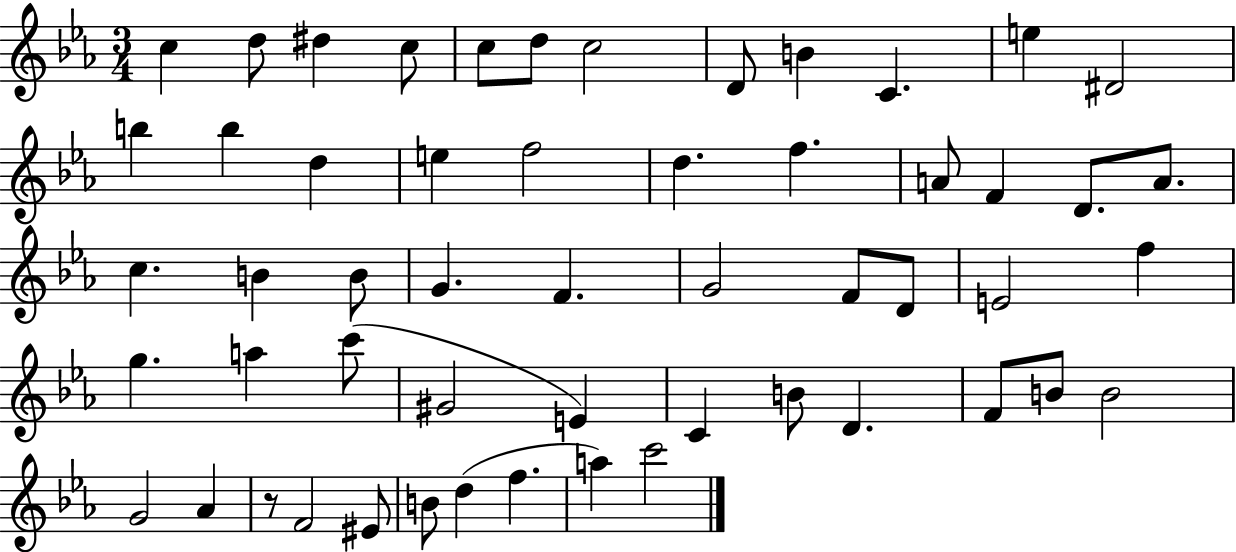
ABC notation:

X:1
T:
M:3/4
L:1/8
K:Eb
c2 d ^d2 c | c d c4 | D =B2 C3 | =e2 ^D4 |
=b2 =b2 d2 | =e2 f4 | d3 f3 | =A F2 D3/2 =A3/2 |
c3 =B2 =B | G3 F3 | G4 F D | =E4 f2 |
g3 =a2 (c' | ^G4 =E2) | C2 =B D3 | F =B =B4 |
G4 A2 | z F4 ^E | =B (d2 f3 | =a2) c'4 |]